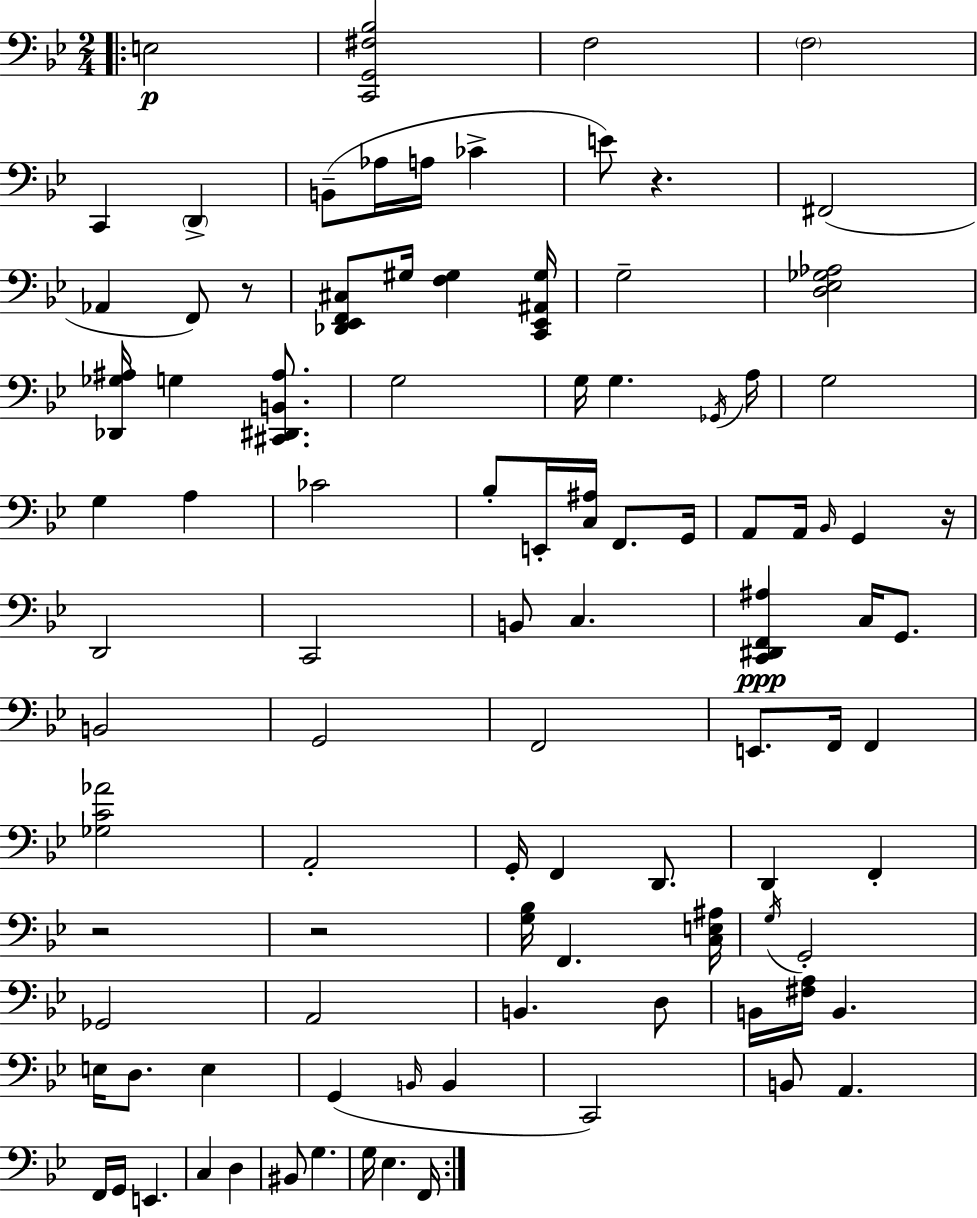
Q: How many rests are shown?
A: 5